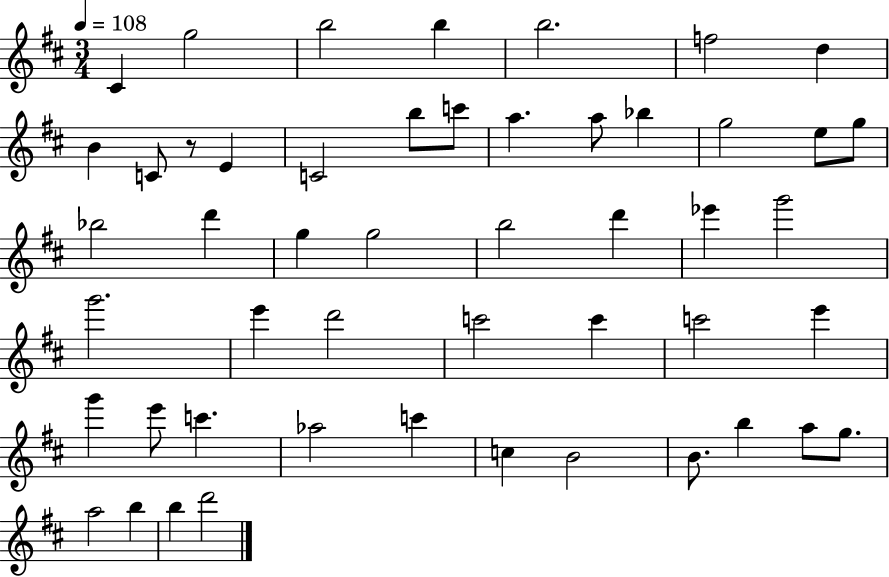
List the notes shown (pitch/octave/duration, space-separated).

C#4/q G5/h B5/h B5/q B5/h. F5/h D5/q B4/q C4/e R/e E4/q C4/h B5/e C6/e A5/q. A5/e Bb5/q G5/h E5/e G5/e Bb5/h D6/q G5/q G5/h B5/h D6/q Eb6/q G6/h G6/h. E6/q D6/h C6/h C6/q C6/h E6/q G6/q E6/e C6/q. Ab5/h C6/q C5/q B4/h B4/e. B5/q A5/e G5/e. A5/h B5/q B5/q D6/h